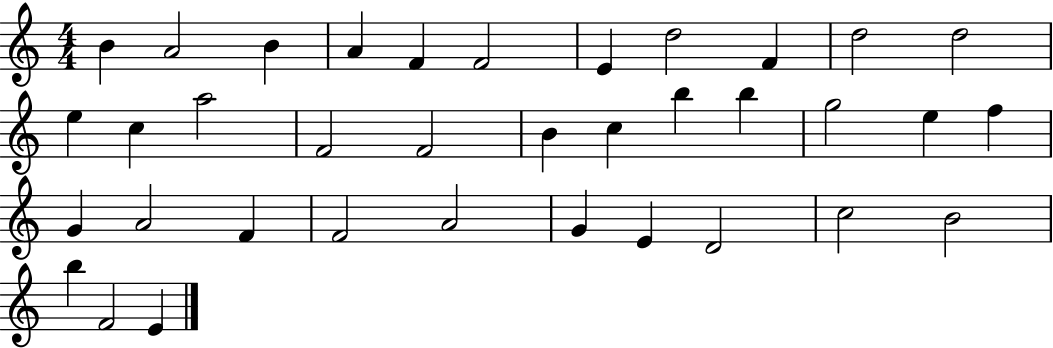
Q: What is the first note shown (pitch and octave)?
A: B4